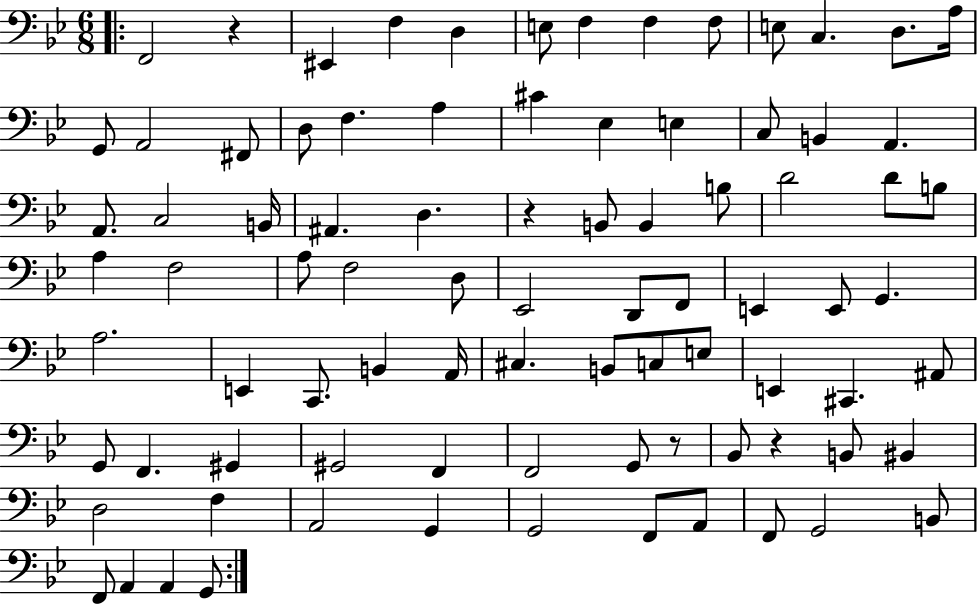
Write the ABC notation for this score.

X:1
T:
M:6/8
L:1/8
K:Bb clef=bass
|: F,,4 z2 | ^E,,2 F,2 D,2 | =E, F,2 F,2 F, | =E, C,3 D,3/2 A,/2 |
G,, A,,4 ^F,, | D, F,3 A,2 | ^C2 E,2 =E,2 | C, =B,,2 A,,3 |
A,,3/2 C,4 =B,,/2 | ^A,,3 D,3 | z2 =B,, =B,,2 =B, | D4 D =B, |
A,2 F,4 | A, F,4 D, | E,,4 D,, F,, | =E,,2 =E,, G,,3 |
A,6 | =E,,2 C,,3/2 =B,,2 A,,/2 | ^C,3 =B,, =C, =E, | =E,,2 ^C,,3 ^A,, |
G,, F,,3 ^G,,2 | ^G,,4 F,,2 | F,,4 G,, z | B,, z2 =B,, ^B,,2 |
D,4 F,2 | A,,4 G,,2 | G,,4 F,, A,, | F,, G,,4 =B,, |
F,, A,,2 A,,2 G,, :|